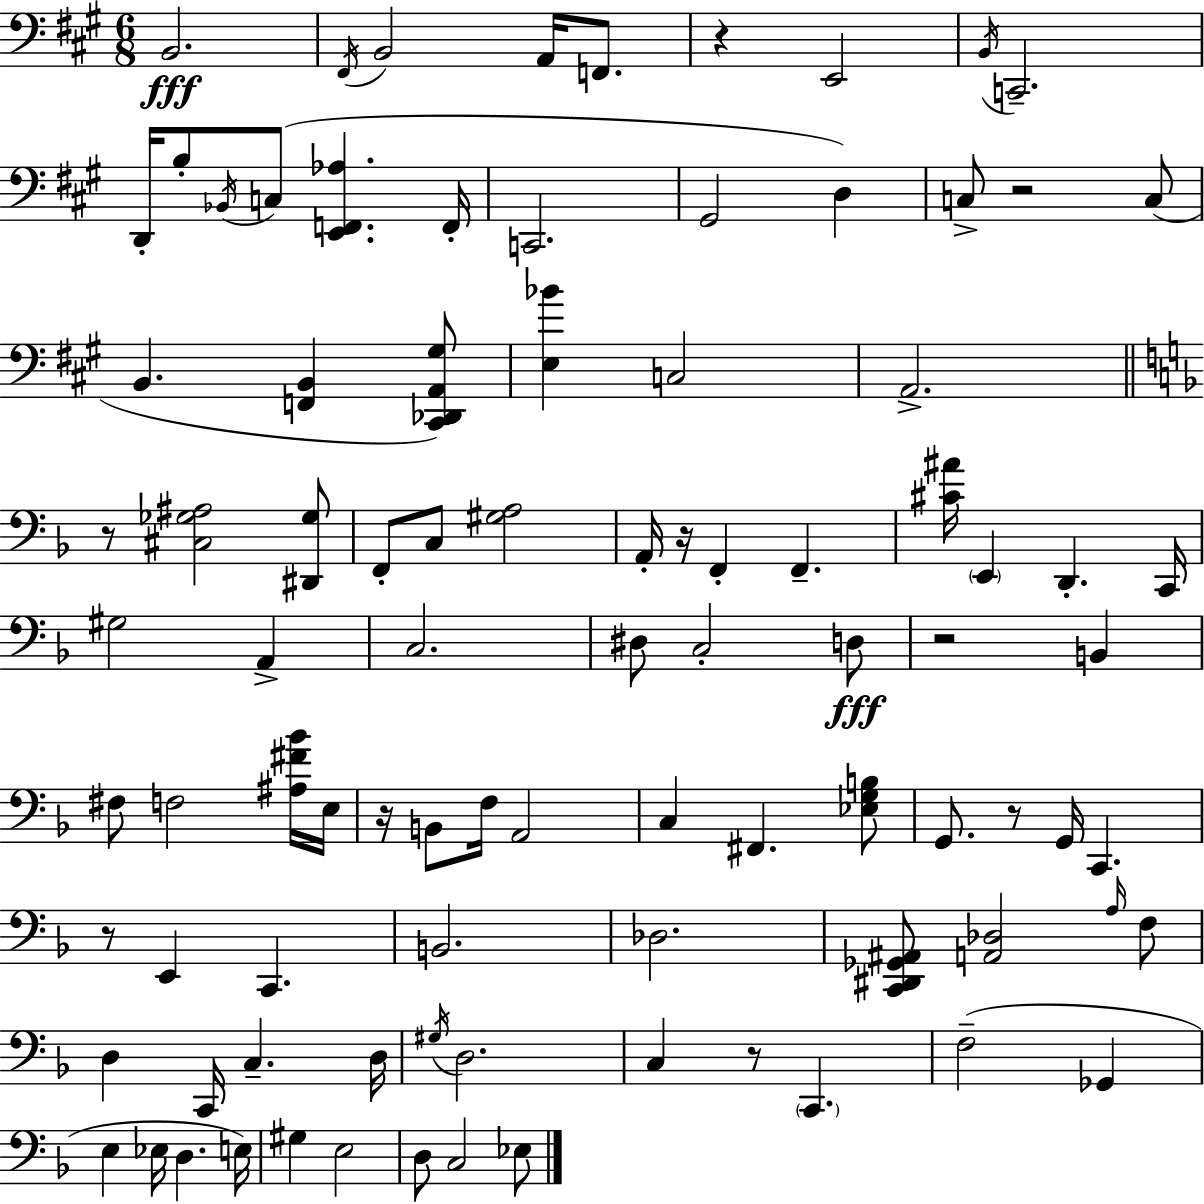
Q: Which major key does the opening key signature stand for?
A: A major